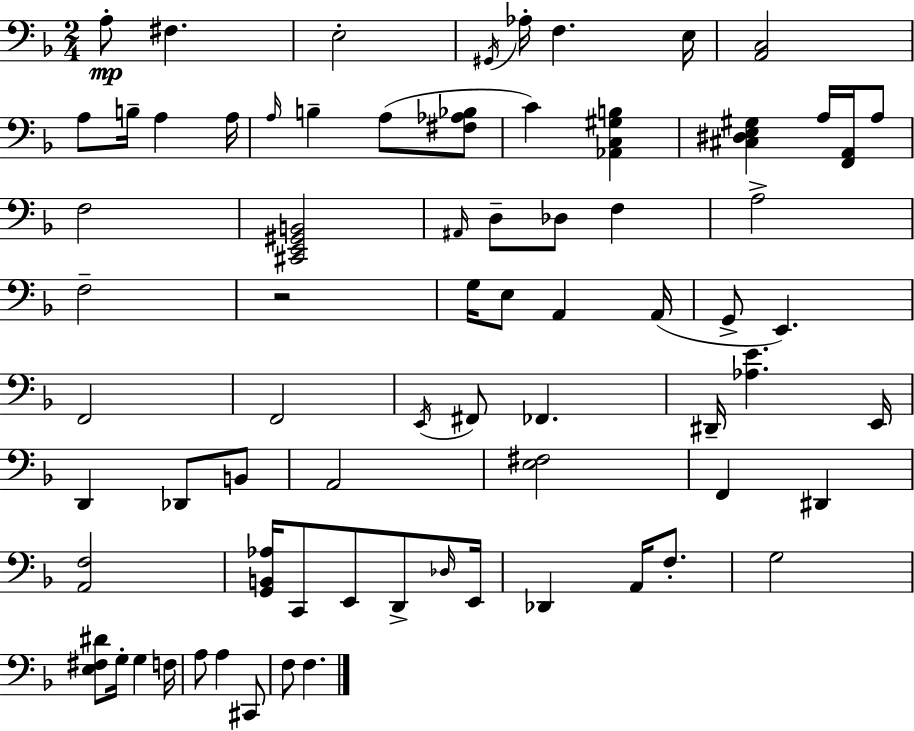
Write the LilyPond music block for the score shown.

{
  \clef bass
  \numericTimeSignature
  \time 2/4
  \key f \major
  a8-.\mp fis4. | e2-. | \acciaccatura { gis,16 } aes16-. f4. e16 | <a, c>2 | \break a8 b16-- a4 a16 | \grace { a16 } b4-- a8( <fis aes bes>8 | c'4) <aes, c gis b>4 | <cis dis e gis>4 a16 <f, a,>16 a8 | \break f2 | <cis, e, gis, b,>2 | \grace { ais,16 } d8-- des8 f4 | a2-> | \break f2-- | r2 | g16 e8 a,4 a,16( | g,8-> e,4.) | \break f,2 | f,2 | \acciaccatura { e,16 } fis,8 fes,4. | dis,16-- <aes e'>4. e,16 | \break d,4 des,8 b,8 | a,2 | <e fis>2 | f,4 dis,4 | \break <a, f>2 | <g, b, aes>16 c,8 e,8 d,8-> \grace { des16 } e,16 | des,4 a,16 f8.-. | g2 | \break <e fis dis'>8 g16-. g4 f16 | a8 a4 cis,8 | f8 f4. | \bar "|."
}